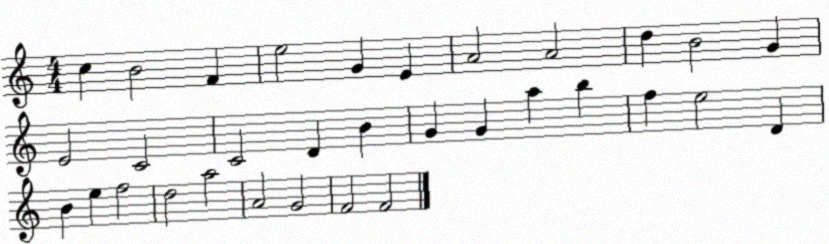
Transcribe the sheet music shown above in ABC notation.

X:1
T:
M:4/4
L:1/8
K:C
c2 B4 F2 | e4 G2 E2 | A4 A4 | d2 B4 G2 |
E4 C4 | C4 D2 B2 | G2 G2 a2 b2 | f2 e4 D2 |
B2 e2 f4 | d4 a4 | A4 G4 | F4 F4 |]